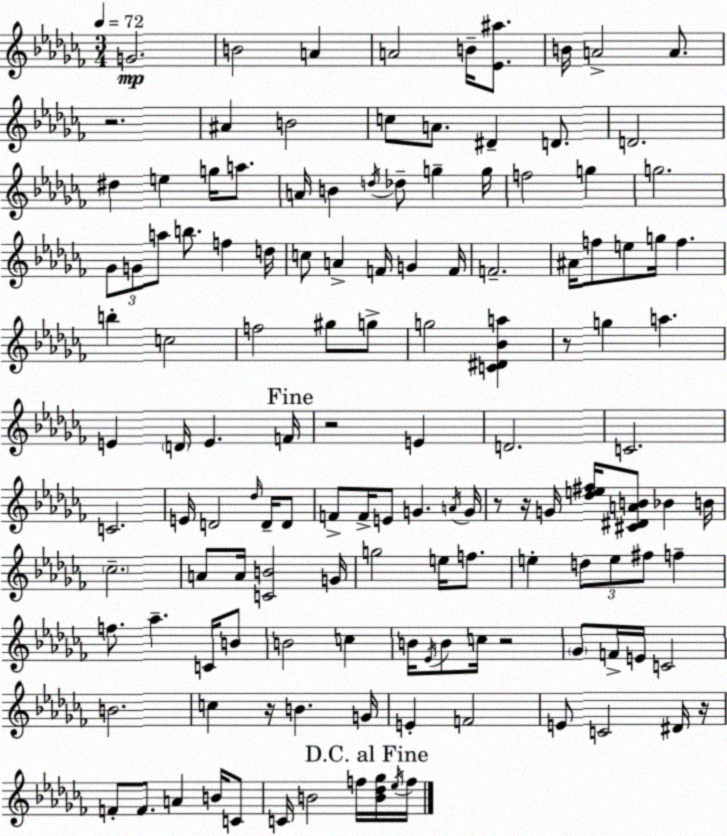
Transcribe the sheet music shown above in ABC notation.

X:1
T:
M:3/4
L:1/8
Q:1/4=72
K:Abm
!mp!=G6 | =B4 =A2 | =A4 !tenuto!=B/2 [E^a]3/2 | =B/2 !accent!=A4 =A3/2 |
z6 | ^A2 =B4 | =c =A3/2 !tenuto!^D2 =D3/2 | =D6 |
^d2 =e2 =g/2 =a3/2 | =A/2 =B2 {/=d/2} !tenuto!_d !tenuto!=g2 =g/2 | =f4 =g2 | =g6 |
(3G =G =a =b3/2 =f2 =d/2 | =c !accent!=A2 =F/2 =G2 =F/2 | !tenuto!=F6 | ^A/2 =f =e =g/2 =f3 |
.=b2 =c4 | =f4 ^g !accent!=g | =g4 [=C^DB=a]2 | z =g2 =a3 |
=E2 =D/2 =E3 =F/2 "^Fine"| z4 =E2 | =D6 | =C6 |
=C6 | =E/2 =D4 {_d/2} !tenuto!=D/2 =D | !accent!=F !accent!=F/2 =E =G3 {/=A/2} =G/2 | z z/2 =G/2 [d=e^f]/2 [^C^D=A=B] _B2 =B/2 |
!tenuto!c6 | =A =A/2 [=C=B]4 =G/2 | =g4 =e/2 =f3/2 | .=e2 (3=d =e ^f !tenuto!=f2 |
=f3/2 !tenuto!a3 =C/2 =B | =B4 =c2 | =B/2 {/E/2} =B =c/2 z4 | G !accent!=F/2 =E/2 =C4 |
=B6 | =c2 z/2 =B3 =G/2 | .=E2 =F4 | =E =C4 ^D/2 z/2 |
.=F =F3/2 =A2 =B/2 =C | =C/2 =B4 =f/2 [=Bdg]/2 {/e/2} =f/2 "^D.C. al Fine"|]